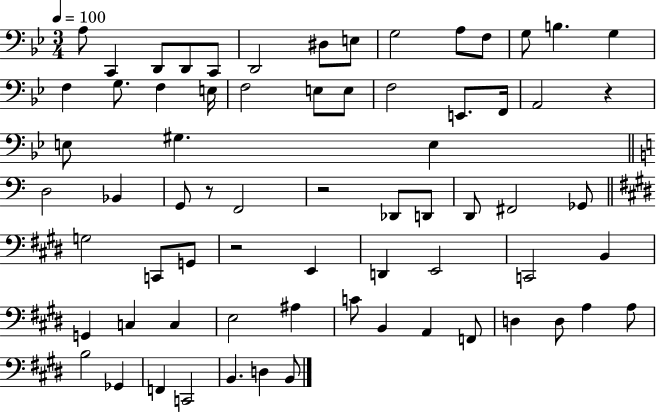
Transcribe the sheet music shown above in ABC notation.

X:1
T:
M:3/4
L:1/8
Q:1/4=100
K:Bb clef=bass
A, C,,2 D,, D,, C,, | D,,4 ^D, =E, | G,4 A, F, | G, =B,3 G,2 |
F,2 G,3/2 F,2 =E,/2 | F,4 =E, =E, | F,4 =E,,3/2 F,,/2 | A,,4 z2 |
=E, ^G,3 =E,2 ||
K:C clef=bass
D,4 _B,,2 | G,, z F,,4 | z4 _D,, =D,, | D,, ^F,,4 _G,, ||
K:E clef=bass
=G,4 =C,, =G,, | z4 E,,2 | =D,,2 E,,4 | =C,,4 B,,2 |
=G,,2 =C,2 =C,2 | E,4 ^A,2 | =C B,,2 A,,2 =F,, | =D,2 =D, A,2 A, |
B,4 _G,,2 | =F,,2 =C,,4 | B,,3 =D,2 B,, |]